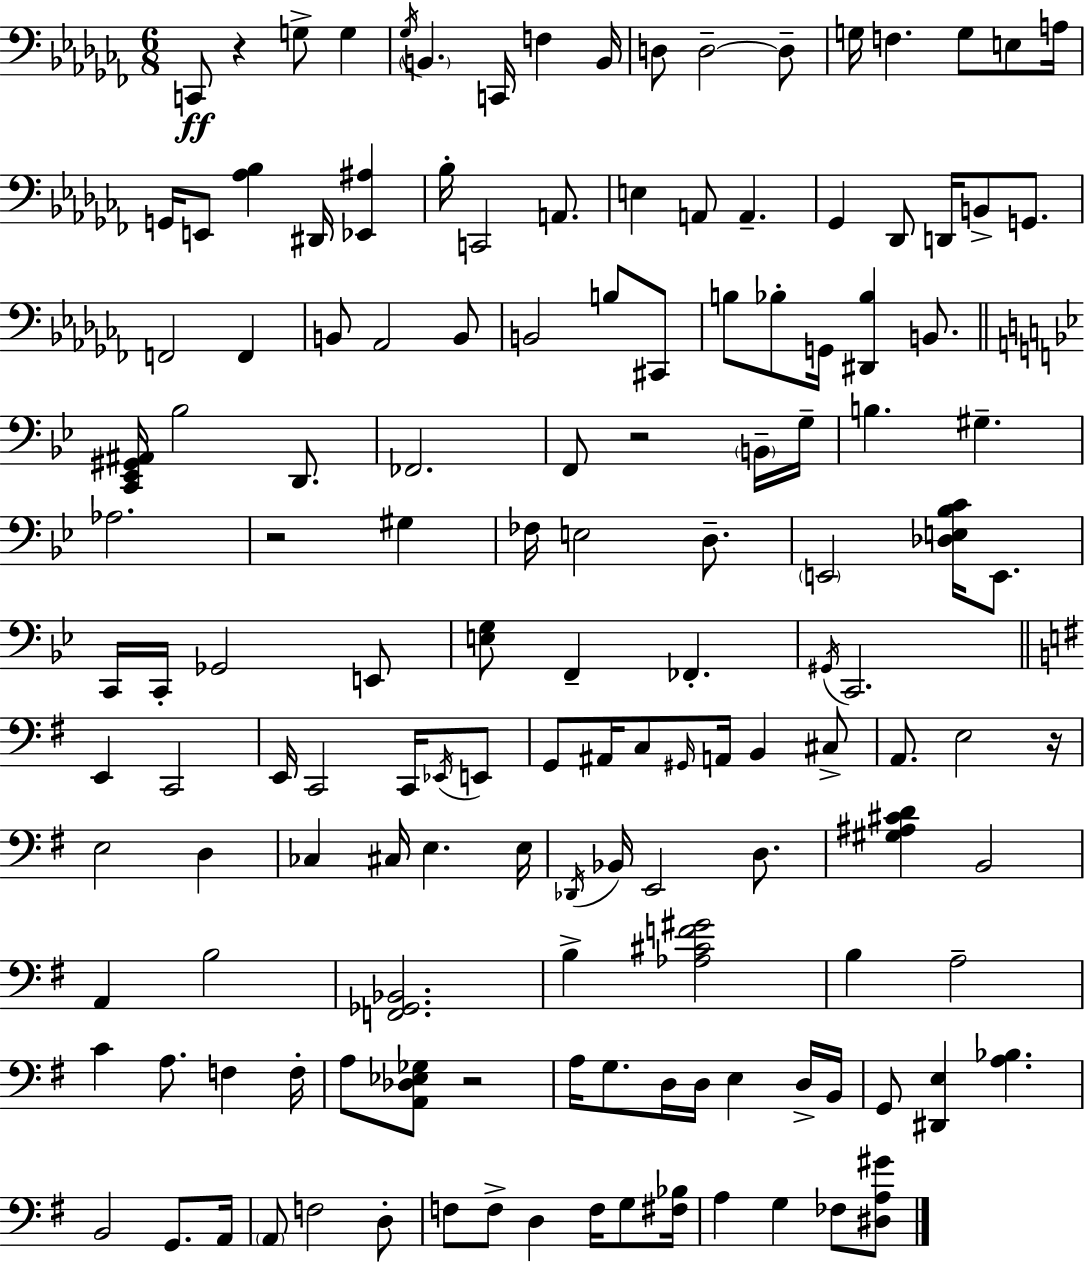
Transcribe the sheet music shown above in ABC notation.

X:1
T:
M:6/8
L:1/8
K:Abm clef=bass
!ff!=C,, z2 !accent!=G, =G,2 | {/G,/2} =B,,3 =C,,/2 =F,2 =B,,/2 | =D, !tenuto!=D,4- !tenuto!=D, | =G,/2 =F,3 =G, =E, =A,/2 |
=G,,/2 =E,, [A,B,]2 ^D,,/2 [_E,,^A,]2 | .B,/2 =C,,4 =A,,3/2 | =E,2 =A,, !tenuto!=A,,3 | G,,2 D,, =D,,/2 !accent!=B,, =G,,3/2 |
=F,,4 =F,,2 | =B,, A,,4 =B,, | =B,,4 =B, ^C,, | =B, ._B, =G,,/2 [^D,,_B,]2 =B,,3/2 ||
K:Bb clef=bass
[C,,E,,^G,,^A,,]/2 B,4 D,,3/2 | _F,,6 | F,, z4 !tenuto!=B,,/2 !tenuto!G,/2 | =B,3 !tenuto!^G,3 |
_A,6 | z4 ^G,2 | _F,/2 =E,4 !tenuto!D,3/2 | =E,,4 [_D,=E,B,C]/2 =E,,3/2 |
C,,/2 .C,,/2 _G,,4 =E,, | [=E,G,] !tenuto!F,,2 ._F,,3 | {/^G,,/2} C,,6 ||
K:G clef=bass
E,,2 C,,4 | E,,/2 C,,4 C,,/2 {/_E,,/2} =E,, | G,, ^A,,/2 C, {^G,,/2} =A,,/2 B,,2 !accent!^C, | A,,3/2 E,4 z/2 |
E,4 D,2 | _C,2 ^C,/2 E,3 E,/2 | {/_D,,/2} _B,,/2 E,,4 =D,3/2 | [^G,^A,^CD]2 B,,4 |
A,,2 B,4 | [=F,,_G,,_B,,]6 | !accent!B,2 [_A,^C=F^G]4 | B,2 !tenuto!A,4 |
C2 A,3/2 =F,2 .=F,/2 | A, [A,,_D,_E,_G,] z4 | A,/2 G,3/2 D,/2 D,/2 E,2 !accent!D,/2 B,,/2 | G,, [^D,,E,]2 [A,_B,]3 |
B,,4 G,,3/2 A,,/2 | A,, =F,4 .D, | =F, !accent!=F, D,2 =F,/2 G, [^F,_B,]/2 | A,2 G,2 _F, [^D,A,^G] |]